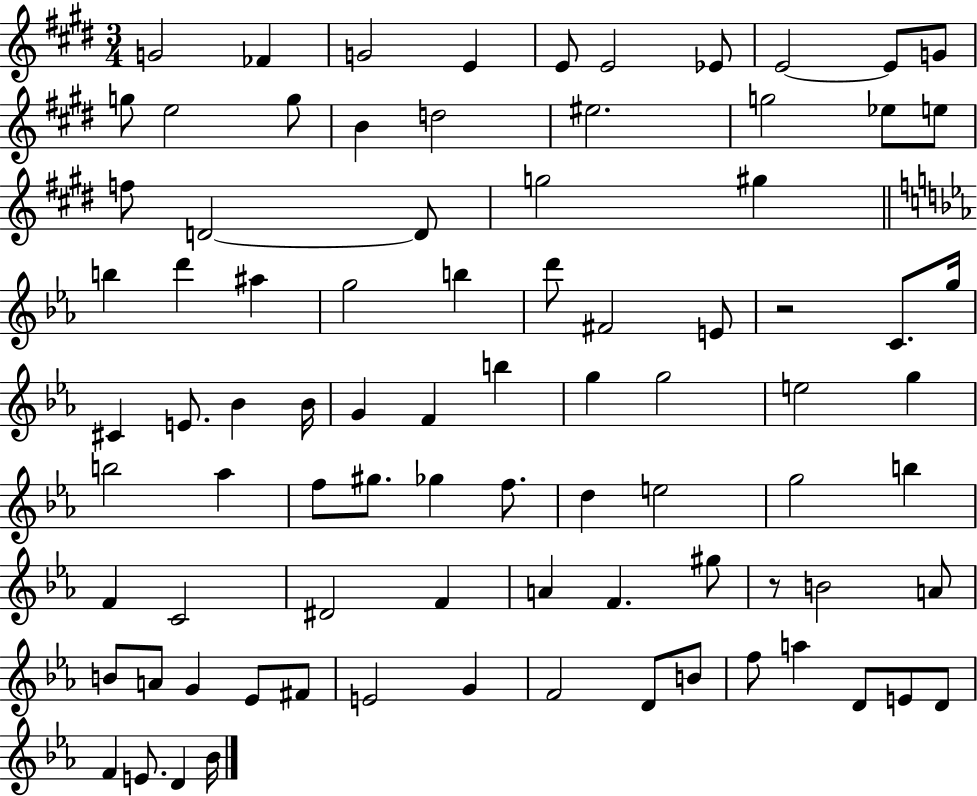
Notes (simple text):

G4/h Fb4/q G4/h E4/q E4/e E4/h Eb4/e E4/h E4/e G4/e G5/e E5/h G5/e B4/q D5/h E#5/h. G5/h Eb5/e E5/e F5/e D4/h D4/e G5/h G#5/q B5/q D6/q A#5/q G5/h B5/q D6/e F#4/h E4/e R/h C4/e. G5/s C#4/q E4/e. Bb4/q Bb4/s G4/q F4/q B5/q G5/q G5/h E5/h G5/q B5/h Ab5/q F5/e G#5/e. Gb5/q F5/e. D5/q E5/h G5/h B5/q F4/q C4/h D#4/h F4/q A4/q F4/q. G#5/e R/e B4/h A4/e B4/e A4/e G4/q Eb4/e F#4/e E4/h G4/q F4/h D4/e B4/e F5/e A5/q D4/e E4/e D4/e F4/q E4/e. D4/q Bb4/s